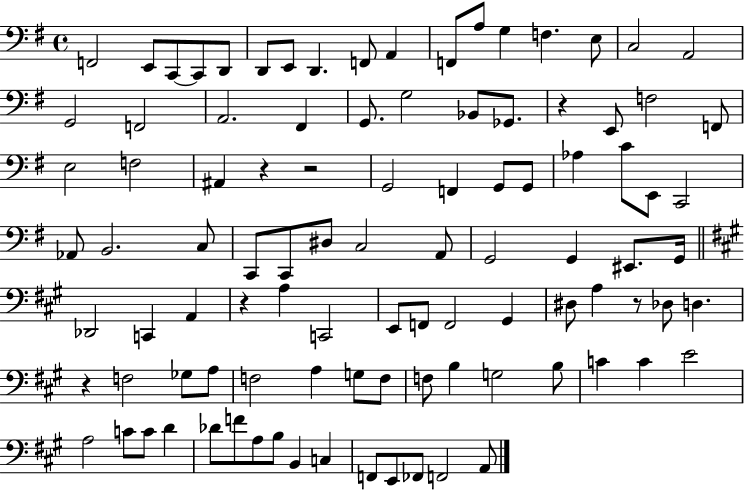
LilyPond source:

{
  \clef bass
  \time 4/4
  \defaultTimeSignature
  \key g \major
  f,2 e,8 c,8~ c,8 d,8 | d,8 e,8 d,4. f,8 a,4 | f,8 a8 g4 f4. e8 | c2 a,2 | \break g,2 f,2 | a,2. fis,4 | g,8. g2 bes,8 ges,8. | r4 e,8 f2 f,8 | \break e2 f2 | ais,4 r4 r2 | g,2 f,4 g,8 g,8 | aes4 c'8 e,8 c,2 | \break aes,8 b,2. c8 | c,8 c,8 dis8 c2 a,8 | g,2 g,4 eis,8. g,16 | \bar "||" \break \key a \major des,2 c,4 a,4 | r4 a4 c,2 | e,8 f,8 f,2 gis,4 | dis8 a4 r8 des8 d4. | \break r4 f2 ges8 a8 | f2 a4 g8 f8 | f8 b4 g2 b8 | c'4 c'4 e'2 | \break a2 c'8 c'8 d'4 | des'8 f'8 a8 b8 b,4 c4 | f,8 e,8 fes,8 f,2 a,8 | \bar "|."
}